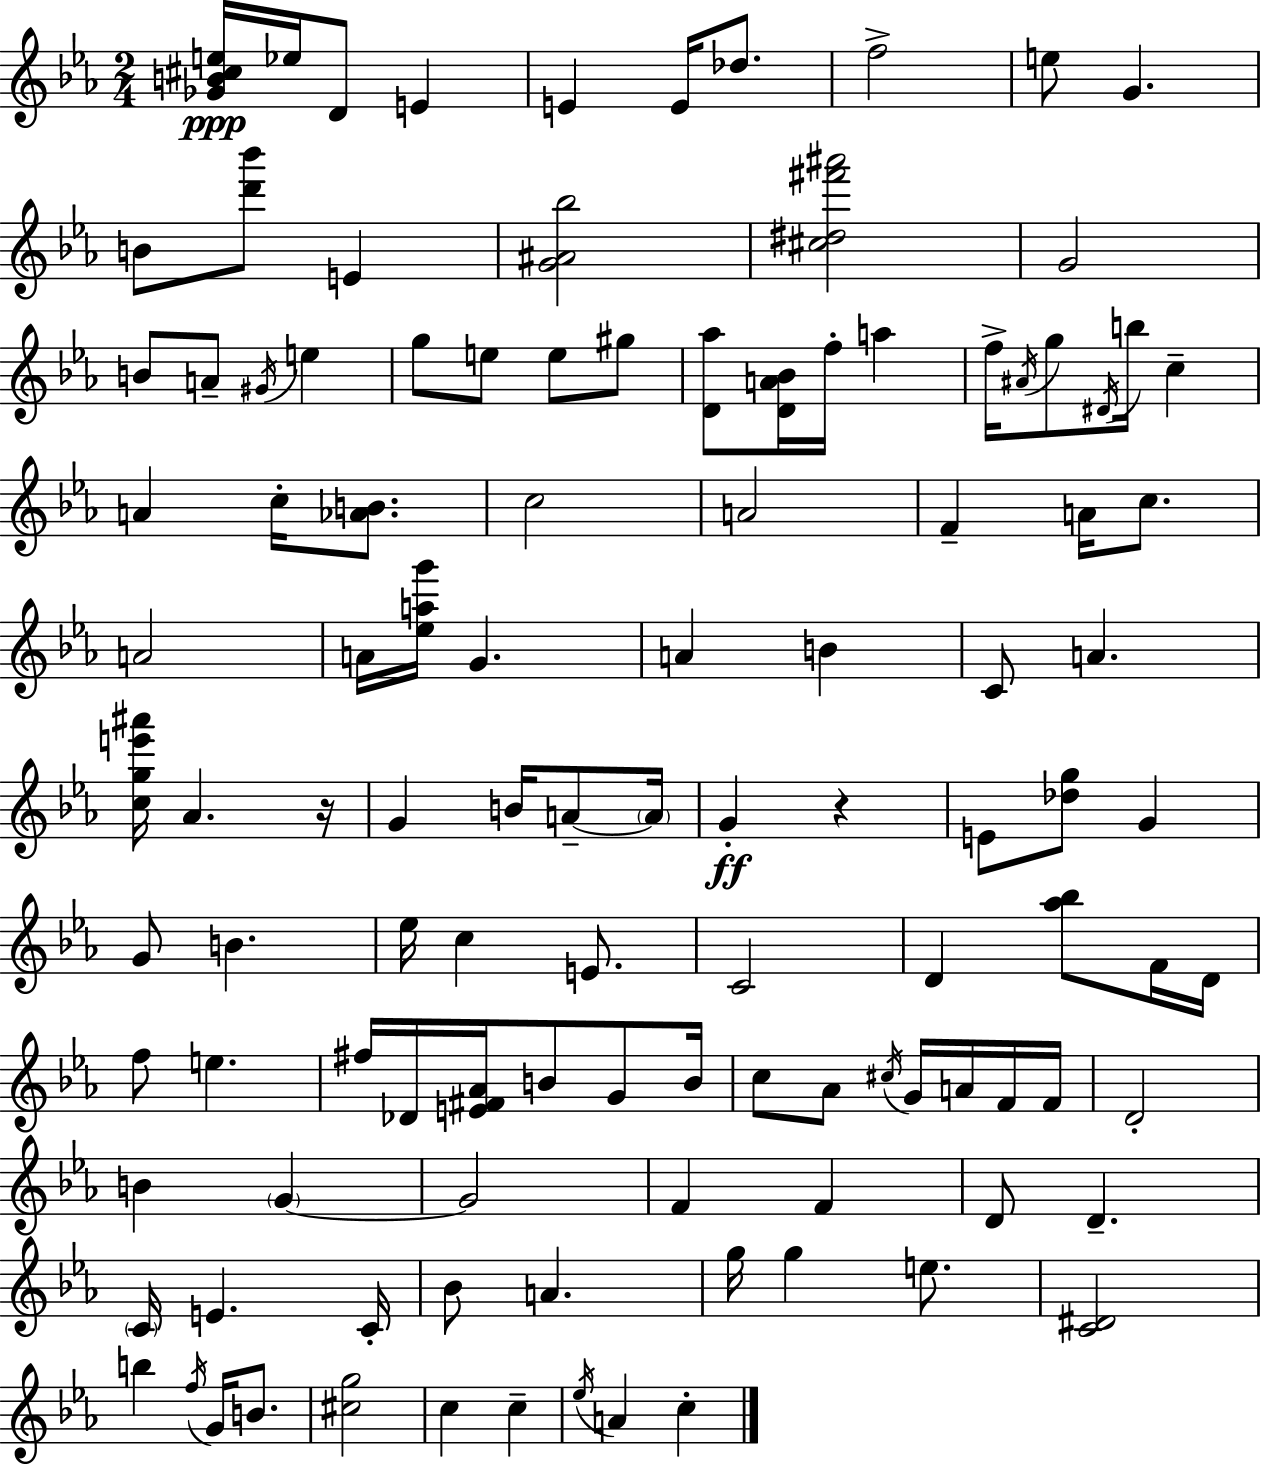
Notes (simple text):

[Gb4,B4,C#5,E5]/s Eb5/s D4/e E4/q E4/q E4/s Db5/e. F5/h E5/e G4/q. B4/e [D6,Bb6]/e E4/q [G4,A#4,Bb5]/h [C#5,D#5,F#6,A#6]/h G4/h B4/e A4/e {G#4/s} E5/q G5/e E5/e E5/e G#5/e [D4,Ab5]/e [D4,A4,Bb4]/s F5/s A5/q F5/s {A#4/s} G5/e {D#4/s} B5/s C5/q A4/q C5/s [Ab4,B4]/e. C5/h A4/h F4/q A4/s C5/e. A4/h A4/s [Eb5,A5,G6]/s G4/q. A4/q B4/q C4/e A4/q. [C5,G5,E6,A#6]/s Ab4/q. R/s G4/q B4/s A4/e A4/s G4/q R/q E4/e [Db5,G5]/e G4/q G4/e B4/q. Eb5/s C5/q E4/e. C4/h D4/q [Ab5,Bb5]/e F4/s D4/s F5/e E5/q. F#5/s Db4/s [E4,F#4,Ab4]/s B4/e G4/e B4/s C5/e Ab4/e {C#5/s} G4/s A4/s F4/s F4/s D4/h B4/q G4/q G4/h F4/q F4/q D4/e D4/q. C4/s E4/q. C4/s Bb4/e A4/q. G5/s G5/q E5/e. [C4,D#4]/h B5/q {F5/s} G4/s B4/e. [C#5,G5]/h C5/q C5/q {Eb5/s} A4/q C5/q